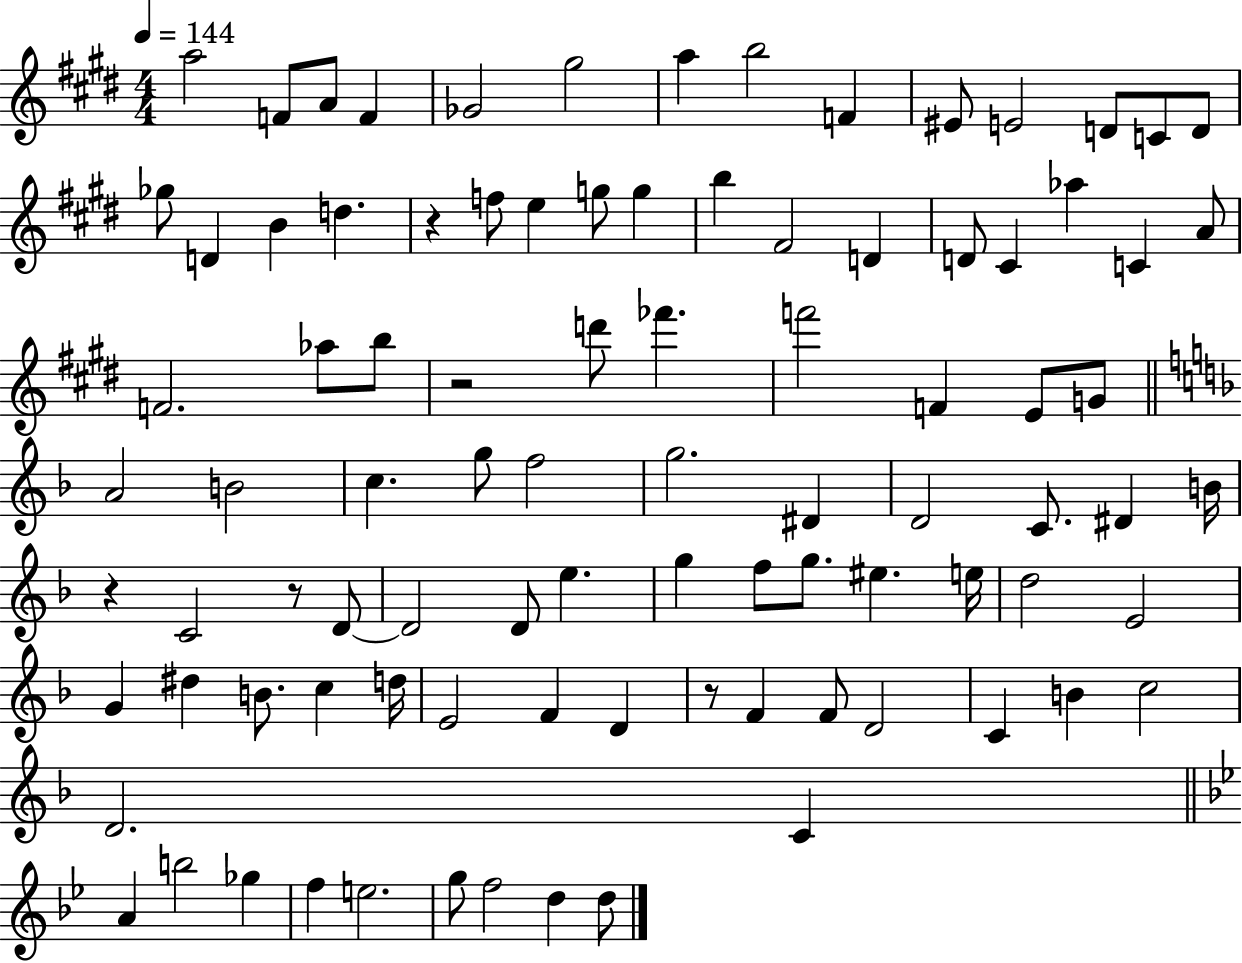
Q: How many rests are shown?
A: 5